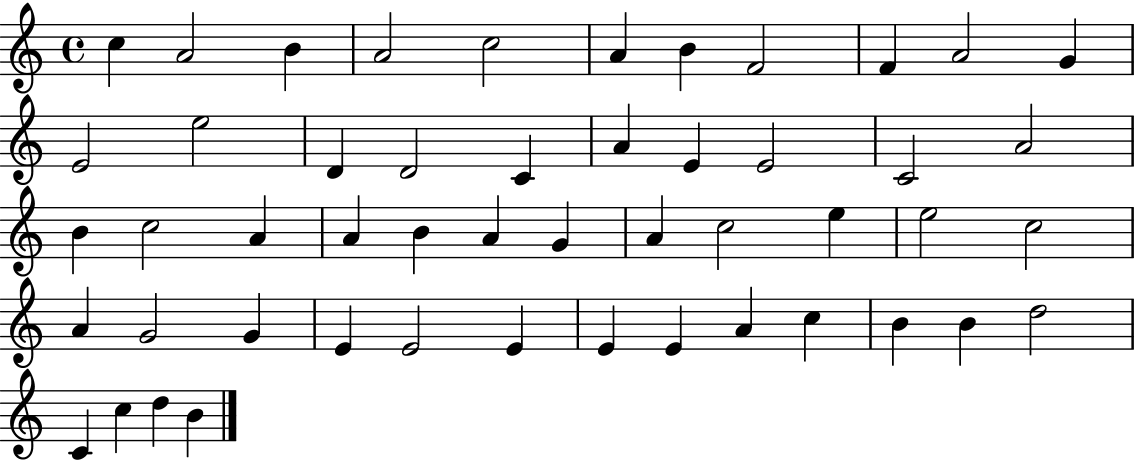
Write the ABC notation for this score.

X:1
T:
M:C
L:1/8
K:C
c2 A4 B2 | A4 c4 | A2 B2 F4 | F2 A4 G2 |
E4 e4 | D2 D4 C2 | A2 E2 E4 | C4 A4 |
B2 c4 A2 | A2 B2 A2 G2 | A2 c4 e2 | e4 c4 |
A2 G4 G2 | E2 E4 E2 | E2 E2 A2 c2 | B2 B2 d4 |
C2 c2 d2 B2 |]